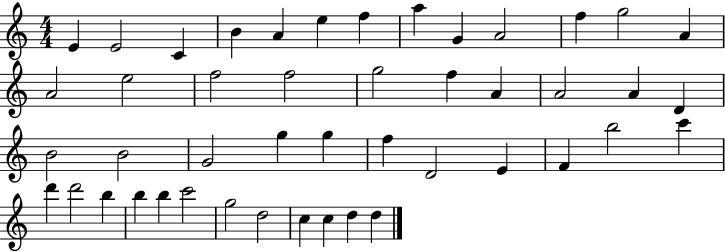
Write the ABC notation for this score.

X:1
T:
M:4/4
L:1/8
K:C
E2 E4 C2 | B2 A2 e2 f2 | a2 G2 A4 | f2 g4 A2 |
A4 e4 | f4 f4 | g4 f2 A2 | A4 A2 D2 |
B4 B4 | G4 g2 g2 | f2 D4 E2 | F2 b4 c'2 |
d'2 d'4 b2 | b2 b2 c'4 | g4 d4 | c2 c2 d2 d2 |]